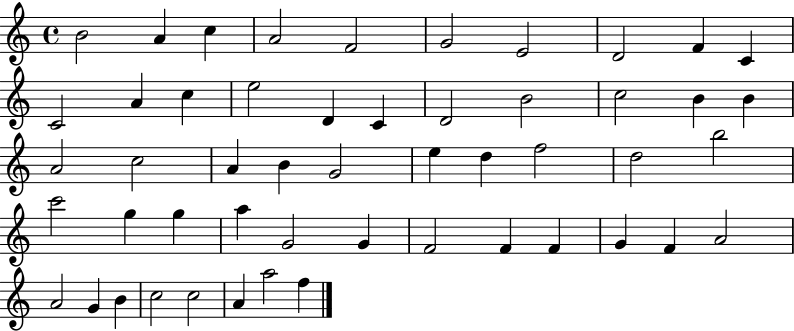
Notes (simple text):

B4/h A4/q C5/q A4/h F4/h G4/h E4/h D4/h F4/q C4/q C4/h A4/q C5/q E5/h D4/q C4/q D4/h B4/h C5/h B4/q B4/q A4/h C5/h A4/q B4/q G4/h E5/q D5/q F5/h D5/h B5/h C6/h G5/q G5/q A5/q G4/h G4/q F4/h F4/q F4/q G4/q F4/q A4/h A4/h G4/q B4/q C5/h C5/h A4/q A5/h F5/q